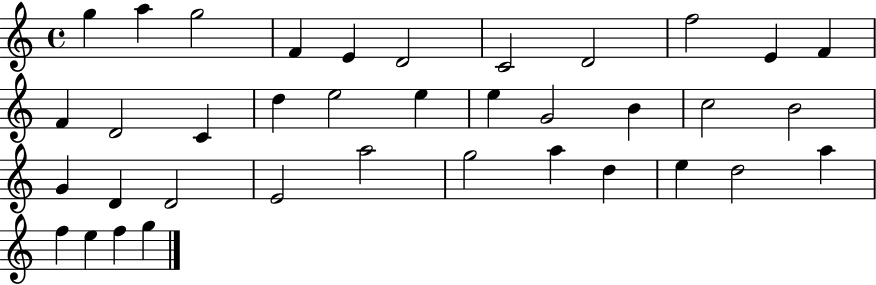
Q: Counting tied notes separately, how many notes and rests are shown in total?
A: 37